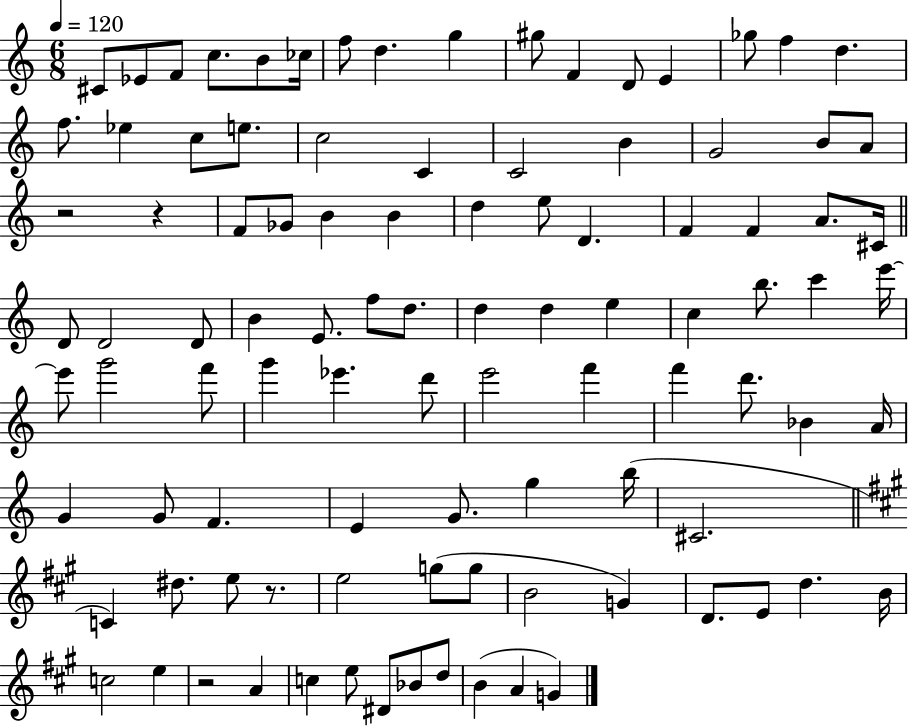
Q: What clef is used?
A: treble